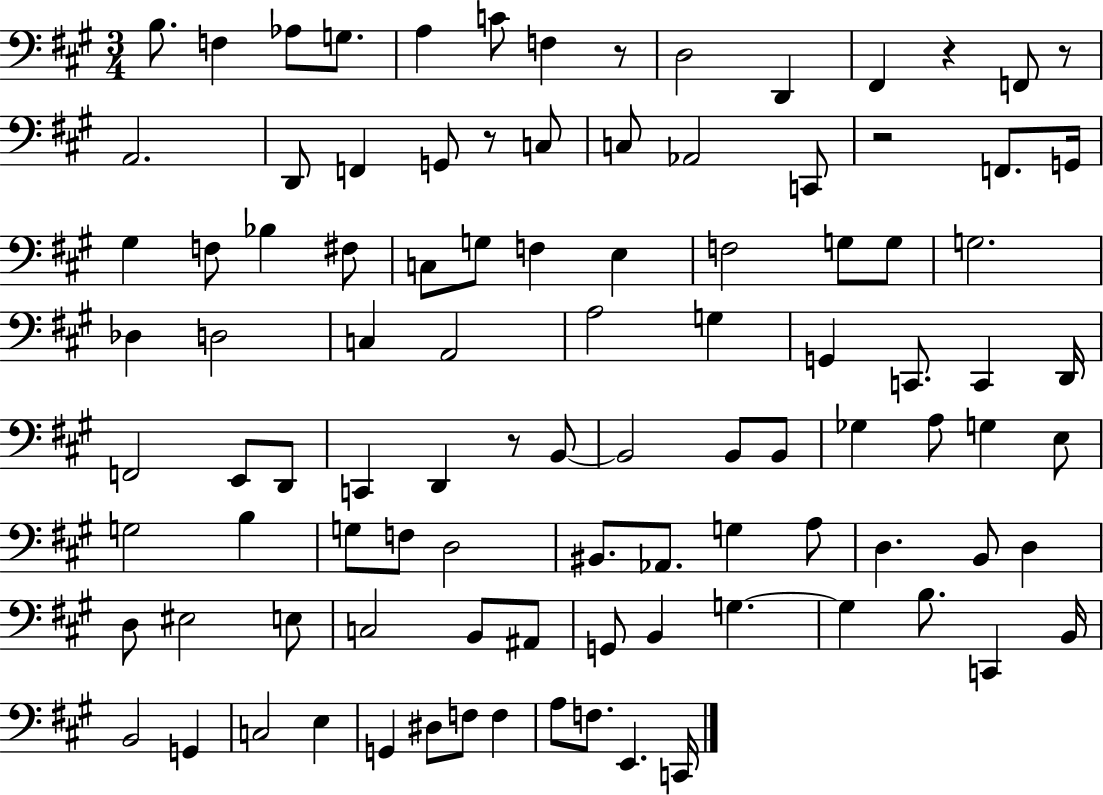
B3/e. F3/q Ab3/e G3/e. A3/q C4/e F3/q R/e D3/h D2/q F#2/q R/q F2/e R/e A2/h. D2/e F2/q G2/e R/e C3/e C3/e Ab2/h C2/e R/h F2/e. G2/s G#3/q F3/e Bb3/q F#3/e C3/e G3/e F3/q E3/q F3/h G3/e G3/e G3/h. Db3/q D3/h C3/q A2/h A3/h G3/q G2/q C2/e. C2/q D2/s F2/h E2/e D2/e C2/q D2/q R/e B2/e B2/h B2/e B2/e Gb3/q A3/e G3/q E3/e G3/h B3/q G3/e F3/e D3/h B#2/e. Ab2/e. G3/q A3/e D3/q. B2/e D3/q D3/e E#3/h E3/e C3/h B2/e A#2/e G2/e B2/q G3/q. G3/q B3/e. C2/q B2/s B2/h G2/q C3/h E3/q G2/q D#3/e F3/e F3/q A3/e F3/e. E2/q. C2/s